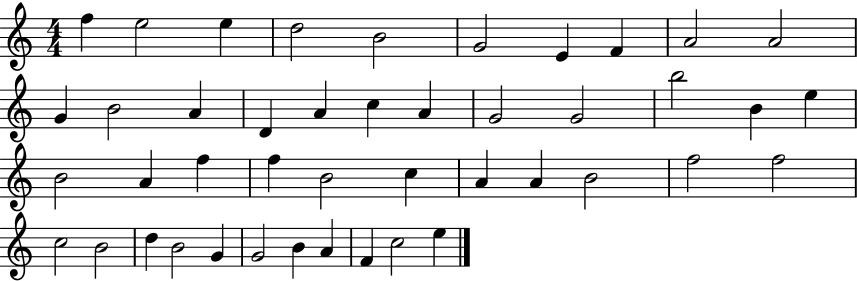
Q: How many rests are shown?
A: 0